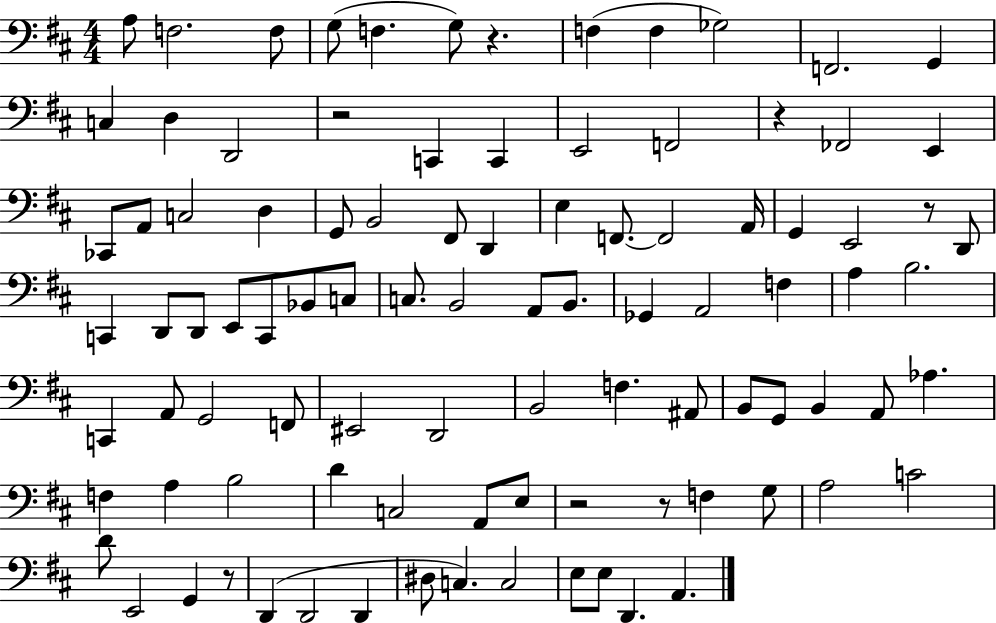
{
  \clef bass
  \numericTimeSignature
  \time 4/4
  \key d \major
  a8 f2. f8 | g8( f4. g8) r4. | f4( f4 ges2) | f,2. g,4 | \break c4 d4 d,2 | r2 c,4 c,4 | e,2 f,2 | r4 fes,2 e,4 | \break ces,8 a,8 c2 d4 | g,8 b,2 fis,8 d,4 | e4 f,8.~ f,2 a,16 | g,4 e,2 r8 d,8 | \break c,4 d,8 d,8 e,8 c,8 bes,8 c8 | c8. b,2 a,8 b,8. | ges,4 a,2 f4 | a4 b2. | \break c,4 a,8 g,2 f,8 | eis,2 d,2 | b,2 f4. ais,8 | b,8 g,8 b,4 a,8 aes4. | \break f4 a4 b2 | d'4 c2 a,8 e8 | r2 r8 f4 g8 | a2 c'2 | \break d'8 e,2 g,4 r8 | d,4( d,2 d,4 | dis8 c4.) c2 | e8 e8 d,4. a,4. | \break \bar "|."
}